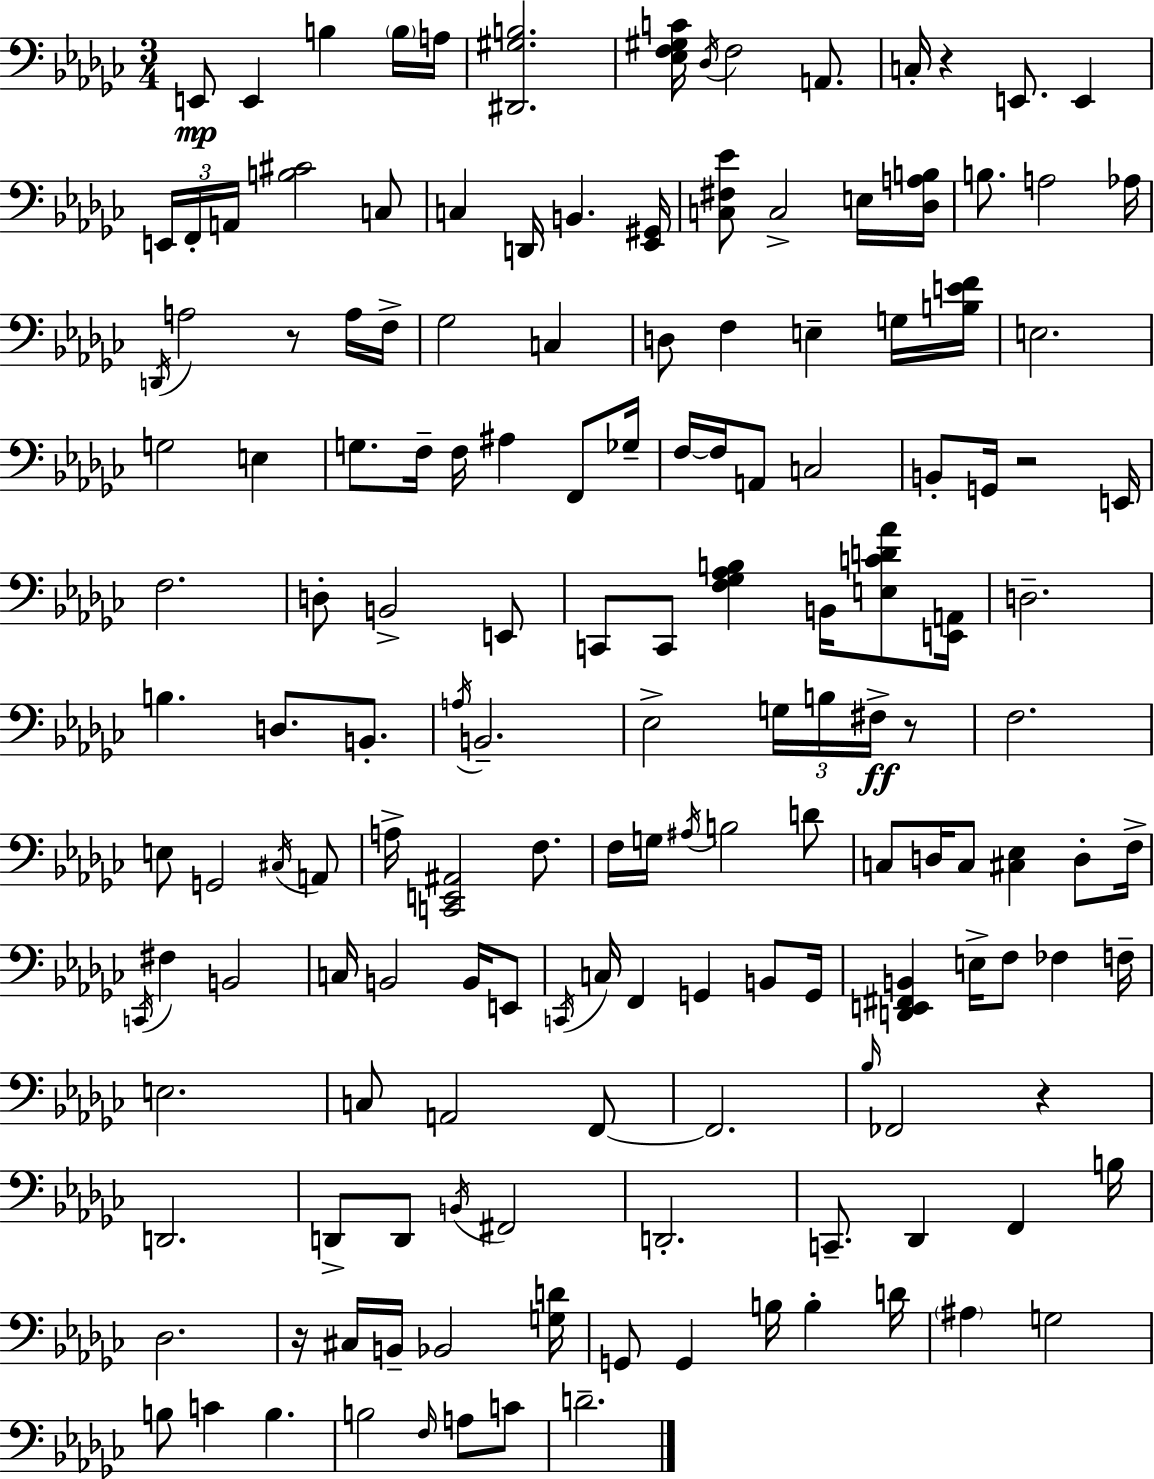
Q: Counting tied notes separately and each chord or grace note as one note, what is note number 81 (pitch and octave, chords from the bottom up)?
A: A2